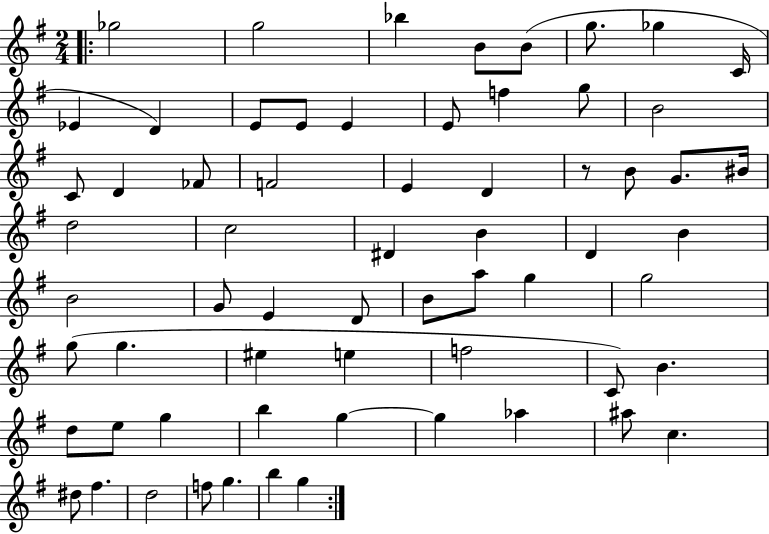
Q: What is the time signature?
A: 2/4